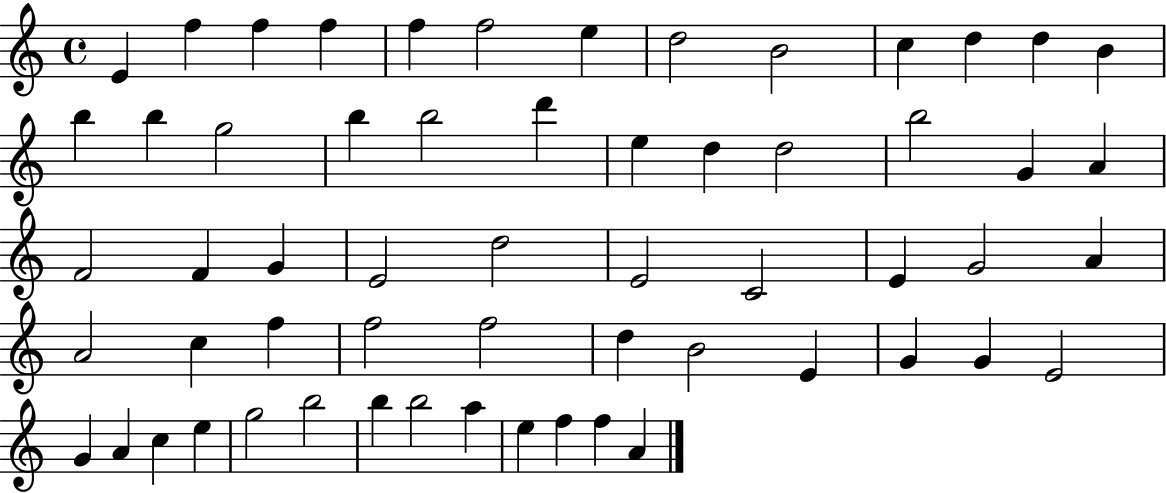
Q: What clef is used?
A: treble